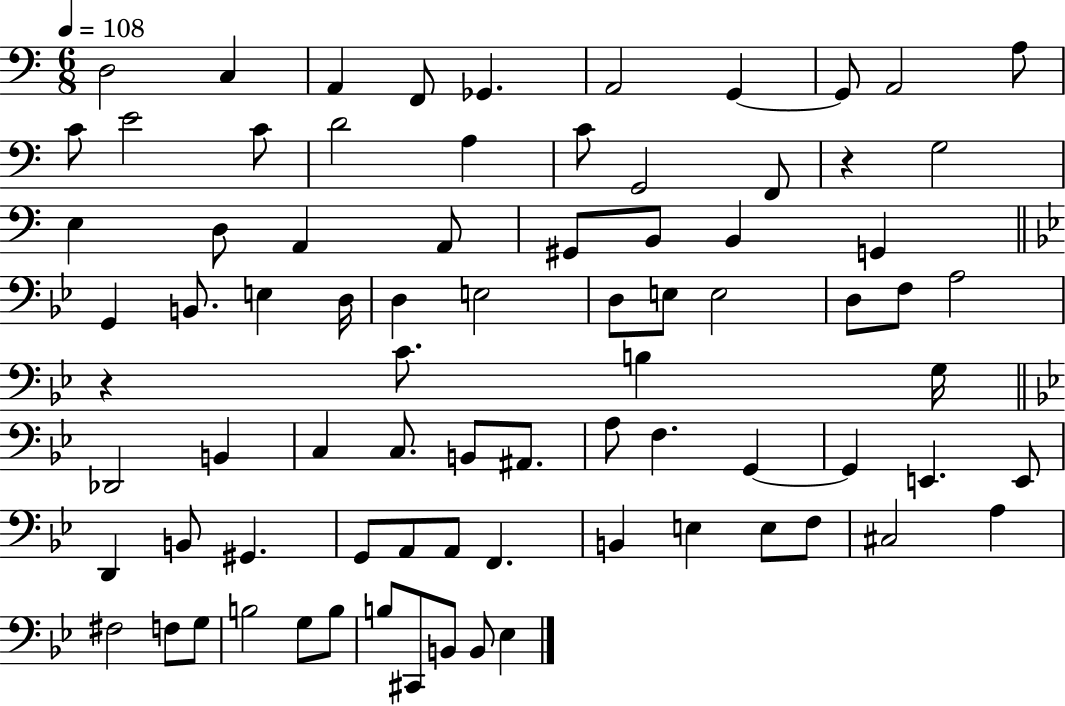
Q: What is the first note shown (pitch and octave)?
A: D3